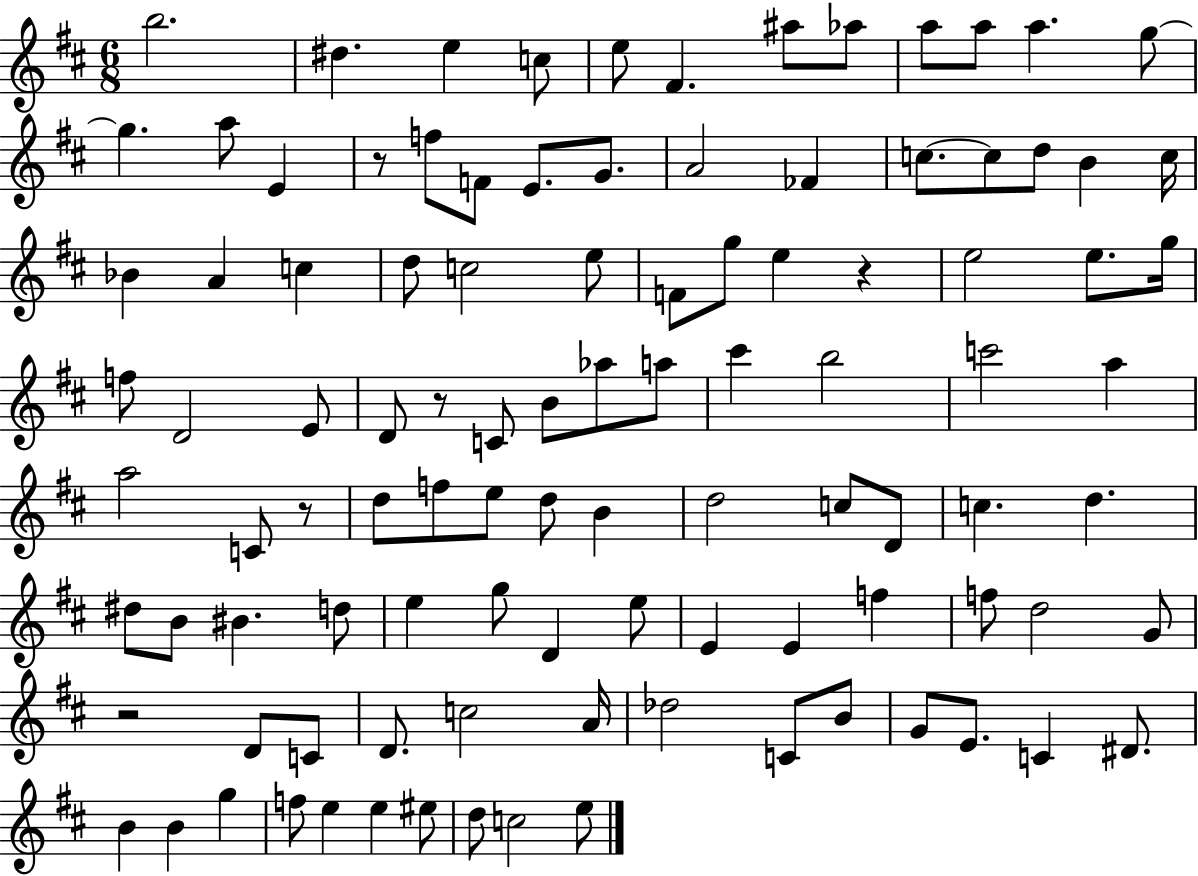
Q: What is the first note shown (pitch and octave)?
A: B5